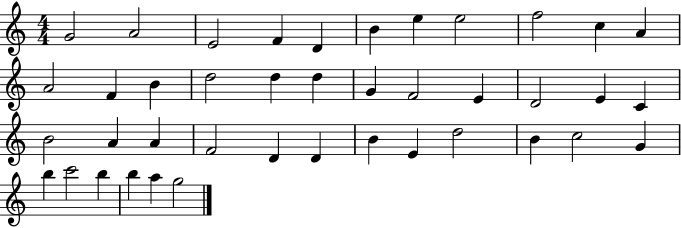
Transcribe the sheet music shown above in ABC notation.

X:1
T:
M:4/4
L:1/8
K:C
G4 A4 | E4 F2 D2 | B2 e2 e4 | f4 c2 A2 |
A4 F2 B2 | d4 d2 d2 | G2 F4 E2 | D4 E2 C2 |
B4 A2 A2 | F4 D2 D2 | B2 E2 d4 | B2 c4 G2 |
b2 c'4 b2 | b2 a2 g4 |]